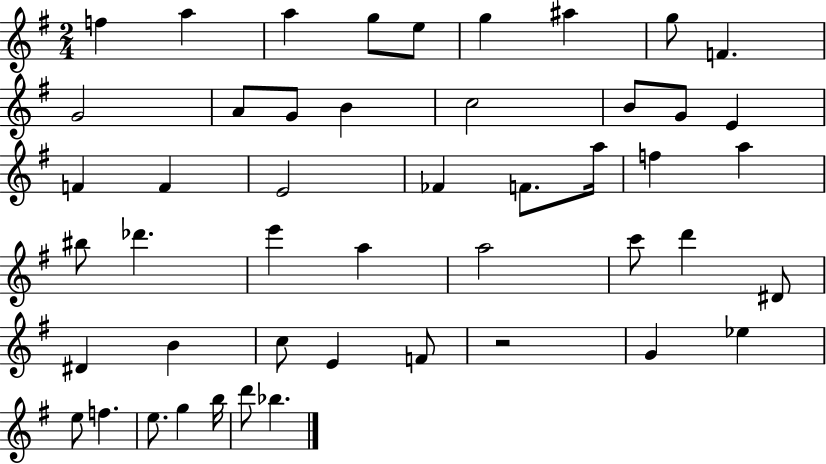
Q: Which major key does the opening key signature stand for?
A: G major